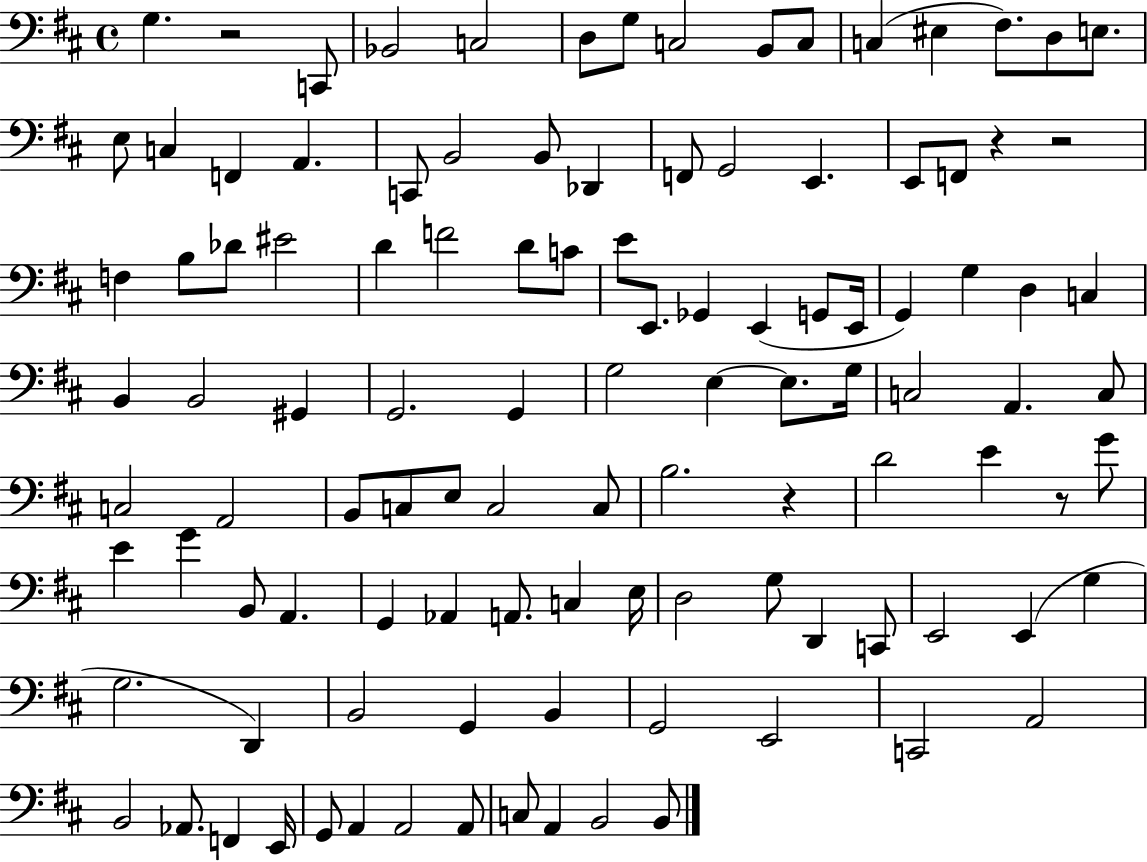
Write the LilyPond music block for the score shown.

{
  \clef bass
  \time 4/4
  \defaultTimeSignature
  \key d \major
  g4. r2 c,8 | bes,2 c2 | d8 g8 c2 b,8 c8 | c4( eis4 fis8.) d8 e8. | \break e8 c4 f,4 a,4. | c,8 b,2 b,8 des,4 | f,8 g,2 e,4. | e,8 f,8 r4 r2 | \break f4 b8 des'8 eis'2 | d'4 f'2 d'8 c'8 | e'8 e,8. ges,4 e,4( g,8 e,16 | g,4) g4 d4 c4 | \break b,4 b,2 gis,4 | g,2. g,4 | g2 e4~ e8. g16 | c2 a,4. c8 | \break c2 a,2 | b,8 c8 e8 c2 c8 | b2. r4 | d'2 e'4 r8 g'8 | \break e'4 g'4 b,8 a,4. | g,4 aes,4 a,8. c4 e16 | d2 g8 d,4 c,8 | e,2 e,4( g4 | \break g2. d,4) | b,2 g,4 b,4 | g,2 e,2 | c,2 a,2 | \break b,2 aes,8. f,4 e,16 | g,8 a,4 a,2 a,8 | c8 a,4 b,2 b,8 | \bar "|."
}